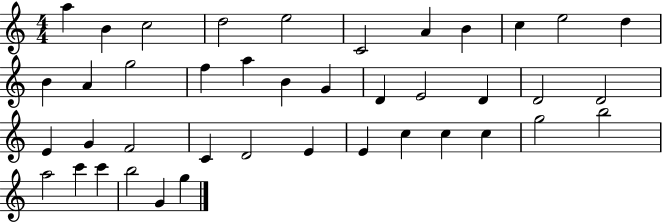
X:1
T:
M:4/4
L:1/8
K:C
a2 B2 c4 | d4 e4 | C4 A2 B2 | c2 e4 d2 |
B2 A2 g4 | f2 a2 B2 G2 | D2 E4 D2 | D4 D4 |
E2 G2 F4 | C2 D4 E2 | E2 c2 c2 c2 | g4 b4 |
a4 c'2 c'2 | b4 G2 g2 |]